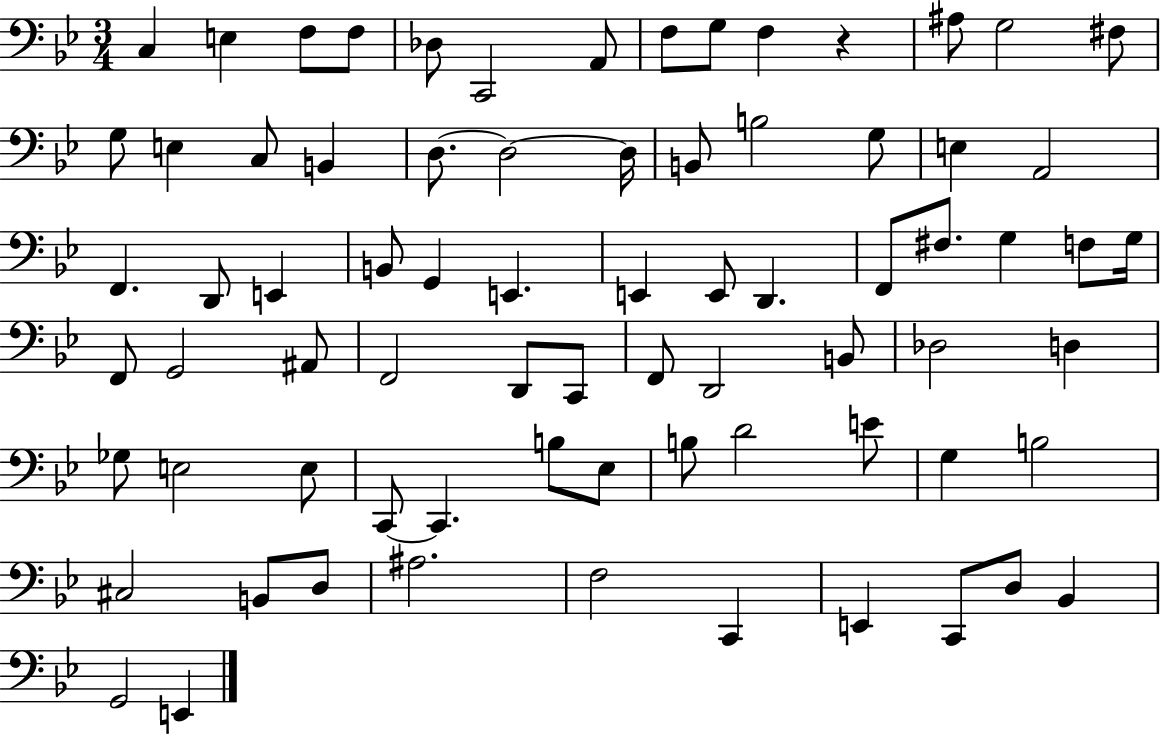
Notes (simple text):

C3/q E3/q F3/e F3/e Db3/e C2/h A2/e F3/e G3/e F3/q R/q A#3/e G3/h F#3/e G3/e E3/q C3/e B2/q D3/e. D3/h D3/s B2/e B3/h G3/e E3/q A2/h F2/q. D2/e E2/q B2/e G2/q E2/q. E2/q E2/e D2/q. F2/e F#3/e. G3/q F3/e G3/s F2/e G2/h A#2/e F2/h D2/e C2/e F2/e D2/h B2/e Db3/h D3/q Gb3/e E3/h E3/e C2/e C2/q. B3/e Eb3/e B3/e D4/h E4/e G3/q B3/h C#3/h B2/e D3/e A#3/h. F3/h C2/q E2/q C2/e D3/e Bb2/q G2/h E2/q